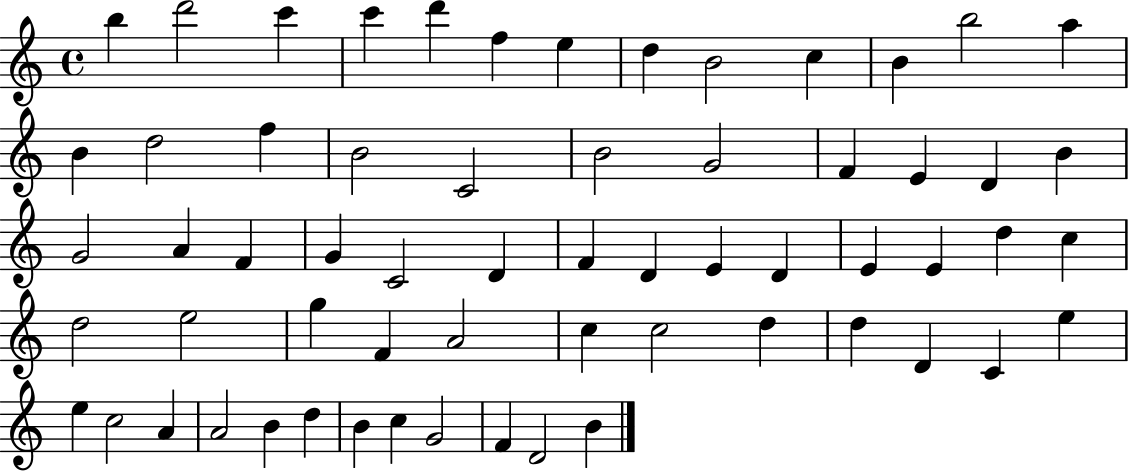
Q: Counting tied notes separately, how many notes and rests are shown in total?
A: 62